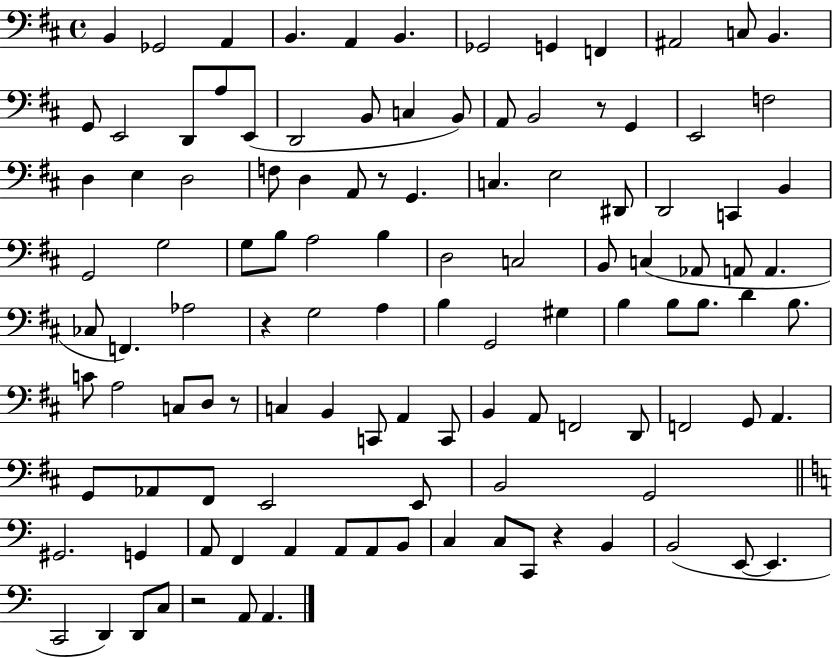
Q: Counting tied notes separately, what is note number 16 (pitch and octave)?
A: A3